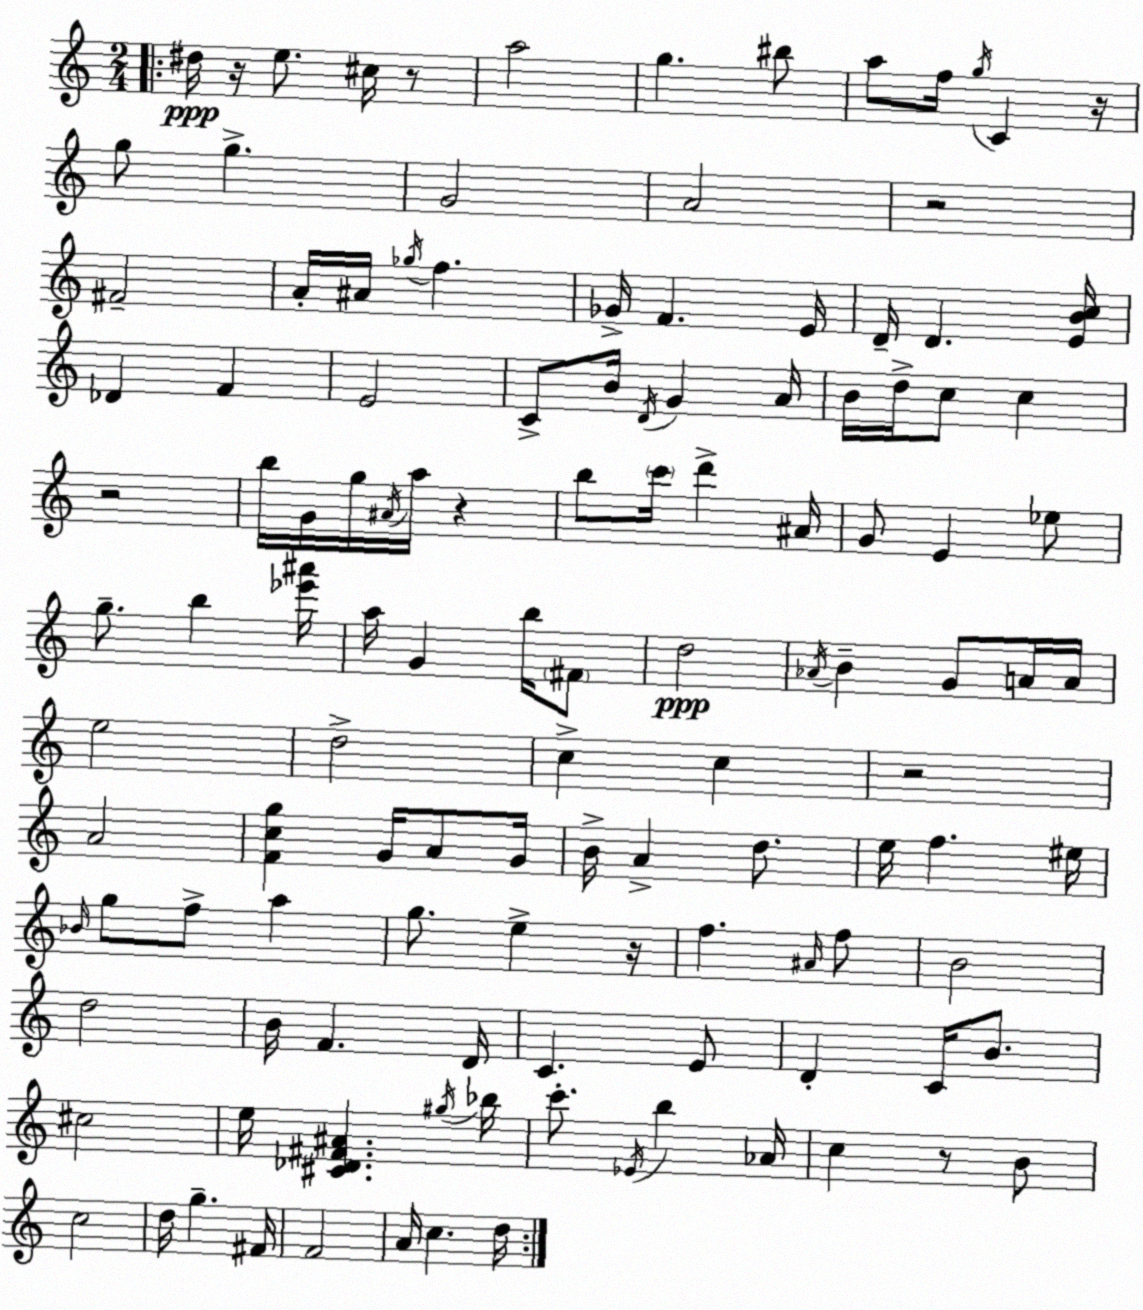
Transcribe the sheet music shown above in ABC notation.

X:1
T:
M:2/4
L:1/8
K:Am
|: !ppp!^d/2 z/2 e3/2 ^c/2 z | a4 | g3 ^b | a f/2 {/g/2} C2 z/2 |
g !accent!g3 | G4 | A4 | z4 |
!tenuto!^F4 | .A/2 ^A/2 {/_g/2} f3 | !accent!_G/2 F3 E/2 | !tenuto!D/2 D3 [EBc]/2 |
_D2 F2 | E4 | !accent!C B/2 {/D/2} G2 A/2 | B/2 !accent!d/2 c c2 |
z4 | b/2 G/2 g/2 {/^A/2} =a/2 z2 | b c'/2 !accent!d'2 ^A/2 | G E2 _e |
!tenuto!g3/2 b2 [_e'^a']/2 | a/2 G2 b/2 ^F | !ppp!d4 | {/_A/2} !tenuto!B2 G =A/2 =A/2 |
e4 | !accent!d4 | !accent!c2 c2 | z4 |
A4 | [Fcg]2 G/2 A G/2 | !accent!B/2 !accent!A2 d3/2 | e/2 f3 ^e/2 |
{_B/2} g !accent!f a2 | g3/2 !accent!e2 z/2 | f3 {^A/2} f | B4 |
d4 | B/2 F3 D/2 | C3 E | .D2 C/2 B3/2 |
^c4 | e/2 [^C_D^F^A]3 {/^g/2} _b/2 | .c'3/2 {/_E/2} b2 _A/2 | c2 z B |
c4 | d/2 !tenuto!g3 ^F/2 | F4 | A/2 c3 d/2 :|